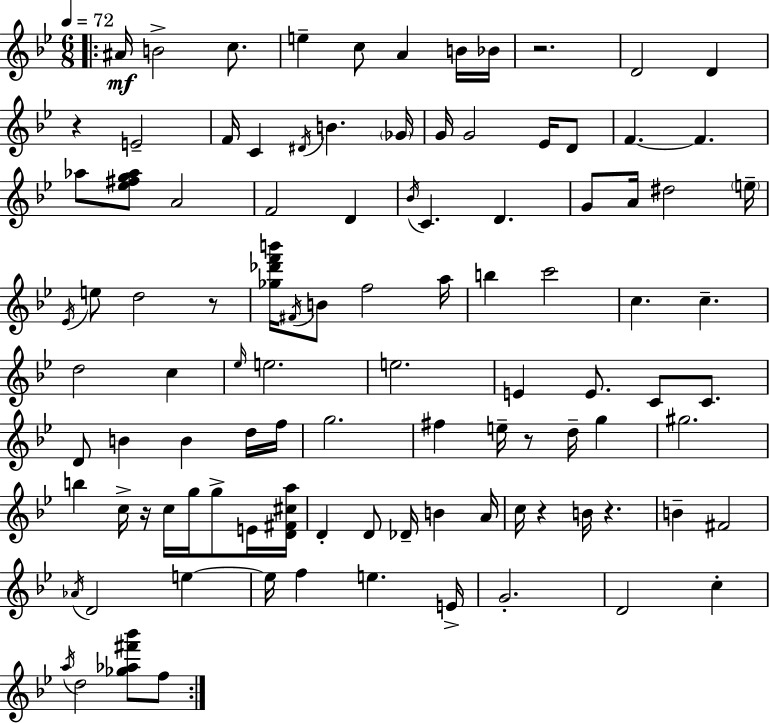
A#4/s B4/h C5/e. E5/q C5/e A4/q B4/s Bb4/s R/h. D4/h D4/q R/q E4/h F4/s C4/q {D#4/s} B4/q. Gb4/s G4/s G4/h Eb4/s D4/e F4/q. F4/q. Ab5/e [Eb5,F#5,G5,Ab5]/e A4/h F4/h D4/q {Bb4/s} C4/q. D4/q. G4/e A4/s D#5/h E5/s {Eb4/s} E5/e D5/h R/e [Gb5,Db6,F6,B6]/s {F#4/s} B4/e F5/h A5/s B5/q C6/h C5/q. C5/q. D5/h C5/q {Eb5/s} E5/h. E5/h. E4/q E4/e. C4/e C4/e. D4/e B4/q B4/q D5/s F5/s G5/h. F#5/q E5/s R/e D5/s G5/q G#5/h. B5/q C5/s R/s C5/s G5/s G5/e E4/s [D4,F#4,C#5,A5]/s D4/q D4/e Db4/s B4/q A4/s C5/s R/q B4/s R/q. B4/q F#4/h {Ab4/s} D4/h E5/q E5/s F5/q E5/q. E4/s G4/h. D4/h C5/q {A5/s} D5/h [Gb5,Ab5,F#6,Bb6]/e F5/e